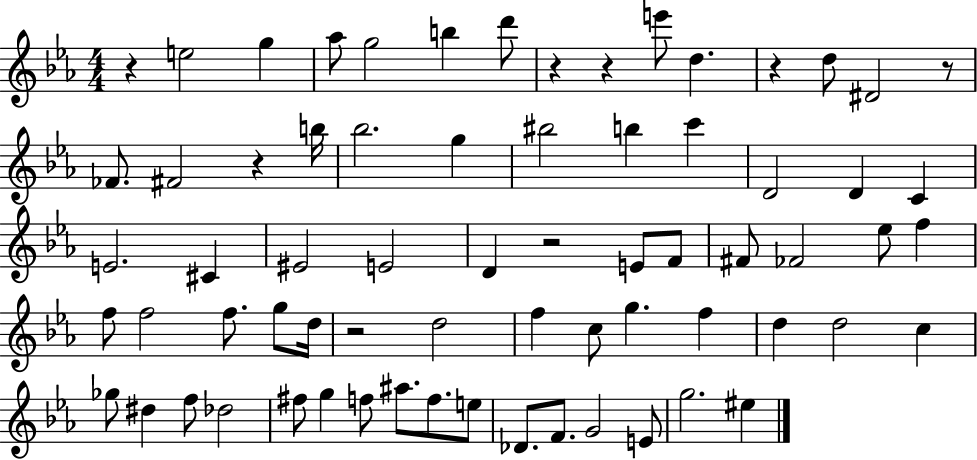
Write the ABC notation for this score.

X:1
T:
M:4/4
L:1/8
K:Eb
z2 =e4 g2 | a g4 =b2 d' | z2 z2 =e' d3 | z2 d ^D4 z |
_F3/2 ^F4 z2 =b/2 | b6 g2 | ^b4 =b2 c'2 | D4 D2 C2 |
=E6 ^C2 | ^E4 =E4 | D2 z4 =E F | ^F _F4 e =f2 |
f f4 f3/2 g d/2 | z4 d4 | f2 c g3 f2 | d2 d4 c2 |
_g ^d2 f _d4 | ^f g2 =f ^a3/2 =f3/2 =e | _D3/2 F3/2 G4 =E | g6 ^e2 |]